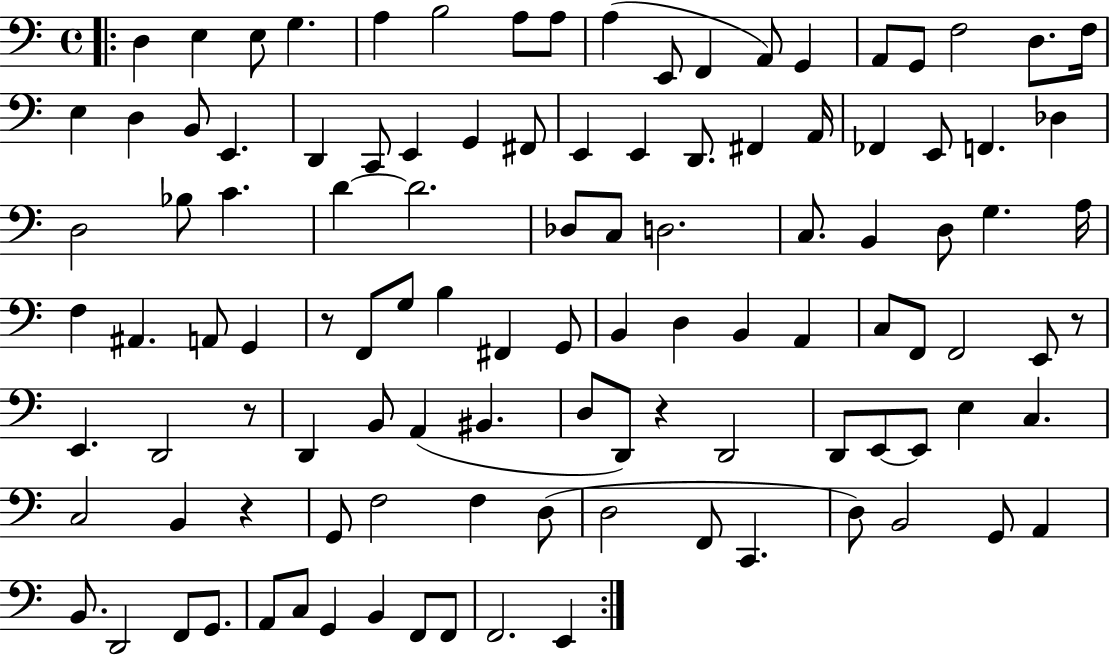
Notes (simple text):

D3/q E3/q E3/e G3/q. A3/q B3/h A3/e A3/e A3/q E2/e F2/q A2/e G2/q A2/e G2/e F3/h D3/e. F3/s E3/q D3/q B2/e E2/q. D2/q C2/e E2/q G2/q F#2/e E2/q E2/q D2/e. F#2/q A2/s Fb2/q E2/e F2/q. Db3/q D3/h Bb3/e C4/q. D4/q D4/h. Db3/e C3/e D3/h. C3/e. B2/q D3/e G3/q. A3/s F3/q A#2/q. A2/e G2/q R/e F2/e G3/e B3/q F#2/q G2/e B2/q D3/q B2/q A2/q C3/e F2/e F2/h E2/e R/e E2/q. D2/h R/e D2/q B2/e A2/q B#2/q. D3/e D2/e R/q D2/h D2/e E2/e E2/e E3/q C3/q. C3/h B2/q R/q G2/e F3/h F3/q D3/e D3/h F2/e C2/q. D3/e B2/h G2/e A2/q B2/e. D2/h F2/e G2/e. A2/e C3/e G2/q B2/q F2/e F2/e F2/h. E2/q